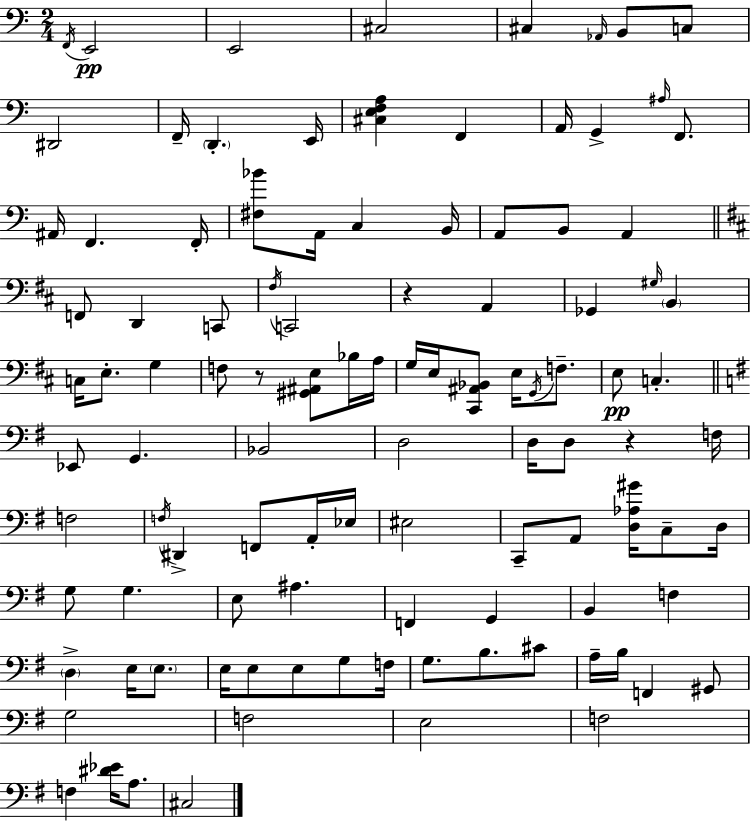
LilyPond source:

{
  \clef bass
  \numericTimeSignature
  \time 2/4
  \key c \major
  \acciaccatura { f,16 }\pp e,2 | e,2 | cis2 | cis4 \grace { aes,16 } b,8 c8 | \break dis,2 | f,16-- \parenthesize d,4.-. e,16 | <cis e f a>4 f,4 | a,16 g,4-> \grace { ais16 } f,8. | \break ais,16 f,4. f,16-. | <fis bes'>8 a,16 c4 b,16 | a,8 b,8 a,4 | \bar "||" \break \key d \major f,8 d,4 c,8 | \acciaccatura { fis16 } c,2 | r4 a,4 | ges,4 \grace { gis16 } \parenthesize b,4 | \break c16 e8.-. g4 | f8 r8 <gis, ais, e>8 bes16 a16 | g16 e16 <cis, ais, bes,>8 e16 \acciaccatura { g,16 } f8.-- | e8\pp c4.-. | \break \bar "||" \break \key e \minor ees,8 g,4. | bes,2 | d2 | d16 d8 r4 f16 | \break f2 | \acciaccatura { f16 } dis,4-> f,8 a,16-. ees16 | eis2 | c,8-- a,8 <d aes gis'>16 c8-- d16 | \break g8 g4. | e8 ais4. | f,4 g,4 | b,4 f4 | \break \parenthesize d4-> e16 \parenthesize e8. | e16 e8 e8 g8 f16 | g8. b8. cis'8 | a16-- b16 f,4 gis,8 | \break g2 | f2 | e2 | f2 | \break f4 <dis' ees'>16 a8. | cis2 | \bar "|."
}